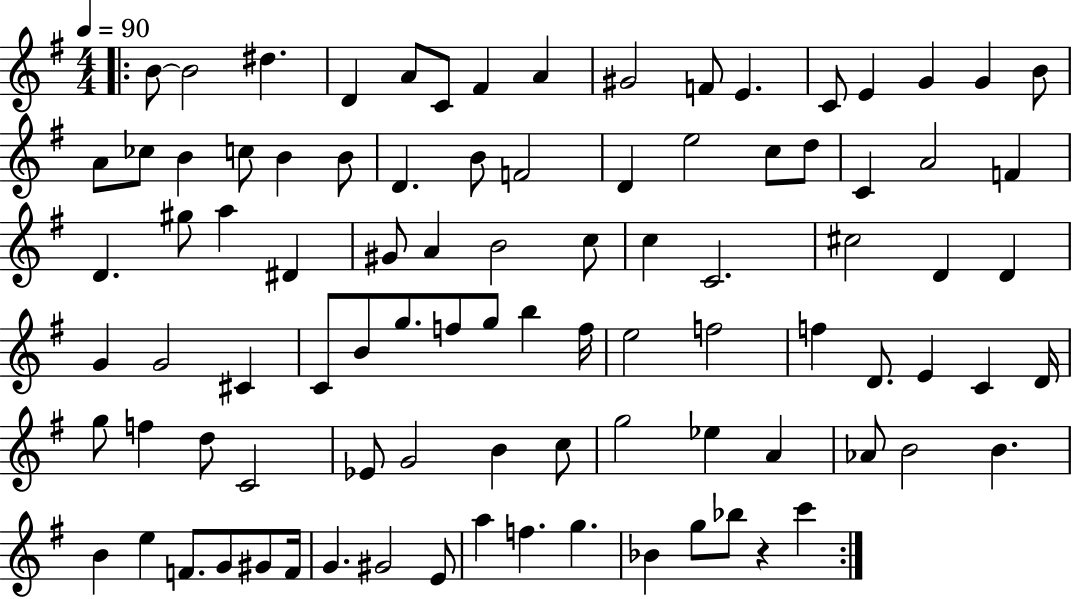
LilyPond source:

{
  \clef treble
  \numericTimeSignature
  \time 4/4
  \key g \major
  \tempo 4 = 90
  \repeat volta 2 { \bar ".|:" b'8~ b'2 dis''4. | d'4 a'8 c'8 fis'4 a'4 | gis'2 f'8 e'4. | c'8 e'4 g'4 g'4 b'8 | \break a'8 ces''8 b'4 c''8 b'4 b'8 | d'4. b'8 f'2 | d'4 e''2 c''8 d''8 | c'4 a'2 f'4 | \break d'4. gis''8 a''4 dis'4 | gis'8 a'4 b'2 c''8 | c''4 c'2. | cis''2 d'4 d'4 | \break g'4 g'2 cis'4 | c'8 b'8 g''8. f''8 g''8 b''4 f''16 | e''2 f''2 | f''4 d'8. e'4 c'4 d'16 | \break g''8 f''4 d''8 c'2 | ees'8 g'2 b'4 c''8 | g''2 ees''4 a'4 | aes'8 b'2 b'4. | \break b'4 e''4 f'8. g'8 gis'8 f'16 | g'4. gis'2 e'8 | a''4 f''4. g''4. | bes'4 g''8 bes''8 r4 c'''4 | \break }
}